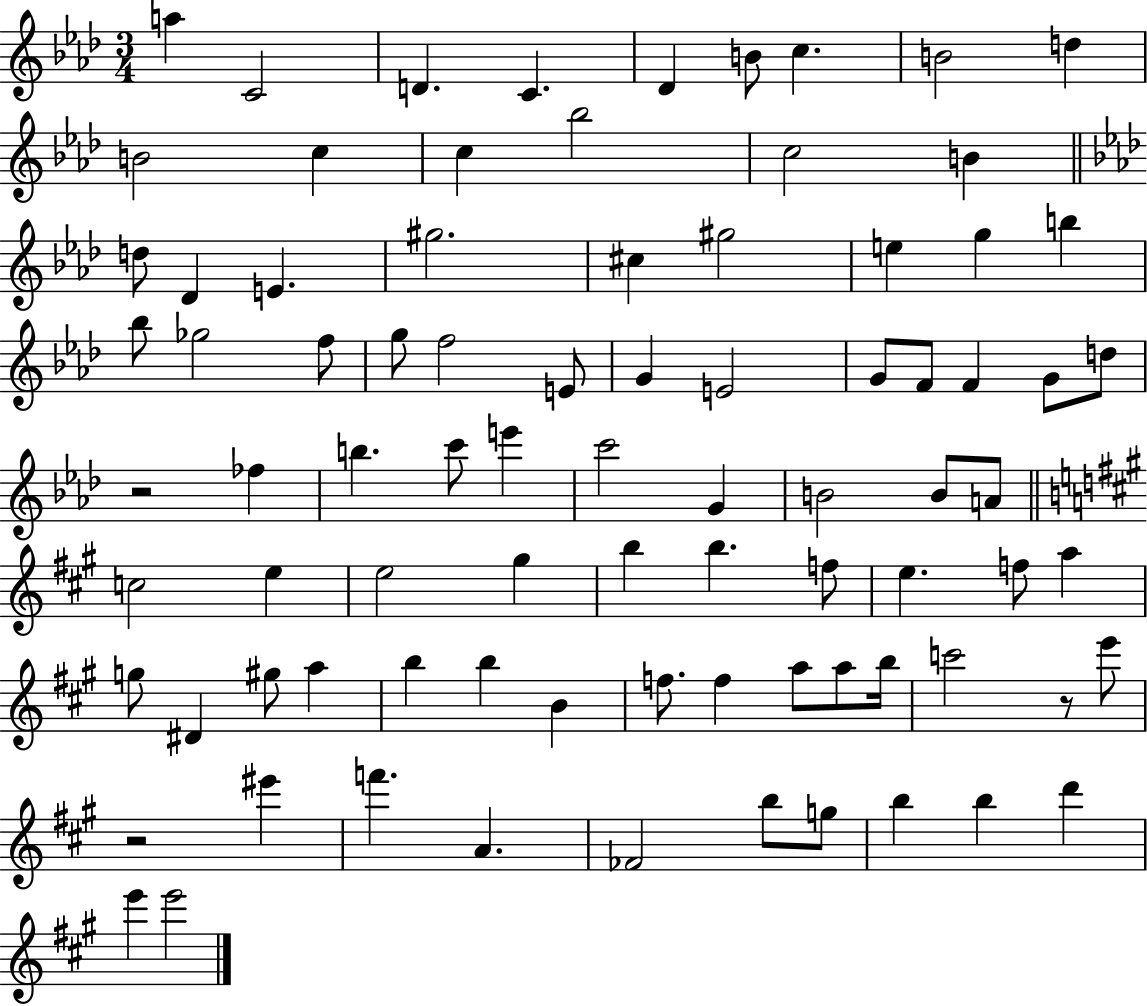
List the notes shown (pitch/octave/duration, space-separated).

A5/q C4/h D4/q. C4/q. Db4/q B4/e C5/q. B4/h D5/q B4/h C5/q C5/q Bb5/h C5/h B4/q D5/e Db4/q E4/q. G#5/h. C#5/q G#5/h E5/q G5/q B5/q Bb5/e Gb5/h F5/e G5/e F5/h E4/e G4/q E4/h G4/e F4/e F4/q G4/e D5/e R/h Fb5/q B5/q. C6/e E6/q C6/h G4/q B4/h B4/e A4/e C5/h E5/q E5/h G#5/q B5/q B5/q. F5/e E5/q. F5/e A5/q G5/e D#4/q G#5/e A5/q B5/q B5/q B4/q F5/e. F5/q A5/e A5/e B5/s C6/h R/e E6/e R/h E#6/q F6/q. A4/q. Fb4/h B5/e G5/e B5/q B5/q D6/q E6/q E6/h